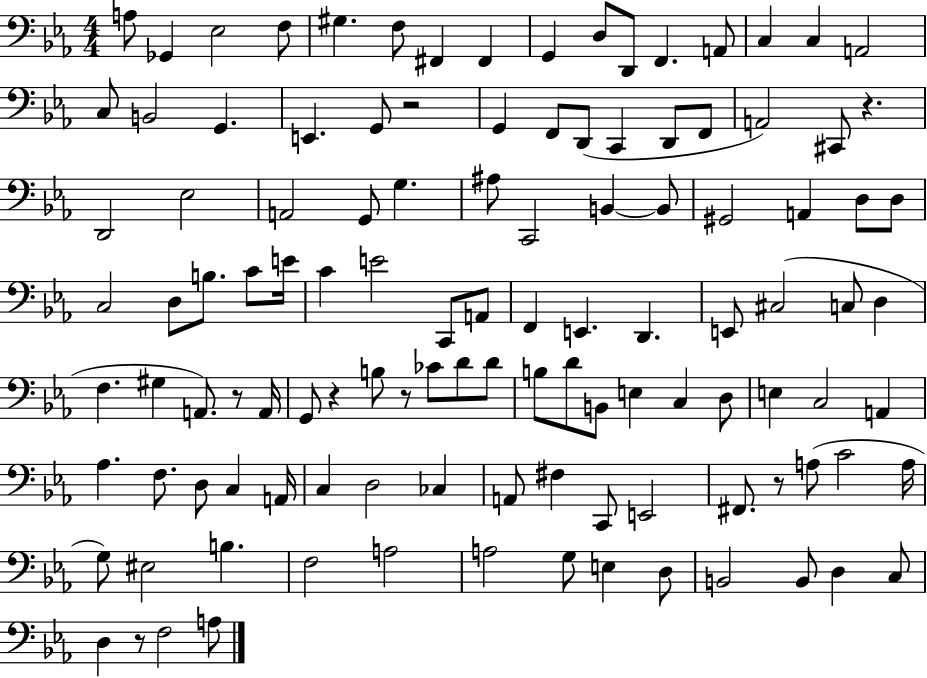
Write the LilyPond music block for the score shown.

{
  \clef bass
  \numericTimeSignature
  \time 4/4
  \key ees \major
  a8 ges,4 ees2 f8 | gis4. f8 fis,4 fis,4 | g,4 d8 d,8 f,4. a,8 | c4 c4 a,2 | \break c8 b,2 g,4. | e,4. g,8 r2 | g,4 f,8 d,8( c,4 d,8 f,8 | a,2) cis,8 r4. | \break d,2 ees2 | a,2 g,8 g4. | ais8 c,2 b,4~ b,8 | gis,2 a,4 d8 d8 | \break c2 d8 b8. c'8 e'16 | c'4 e'2 c,8 a,8 | f,4 e,4. d,4. | e,8 cis2( c8 d4 | \break f4. gis4 a,8.) r8 a,16 | g,8 r4 b8 r8 ces'8 d'8 d'8 | b8 d'8 b,8 e4 c4 d8 | e4 c2 a,4 | \break aes4. f8. d8 c4 a,16 | c4 d2 ces4 | a,8 fis4 c,8 e,2 | fis,8. r8 a8( c'2 a16 | \break g8) eis2 b4. | f2 a2 | a2 g8 e4 d8 | b,2 b,8 d4 c8 | \break d4 r8 f2 a8 | \bar "|."
}